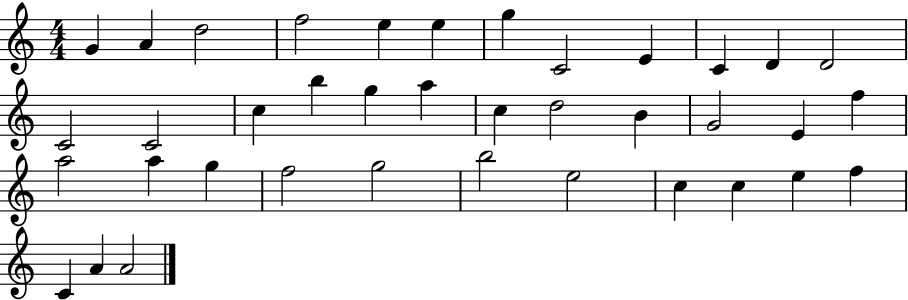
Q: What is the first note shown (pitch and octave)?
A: G4